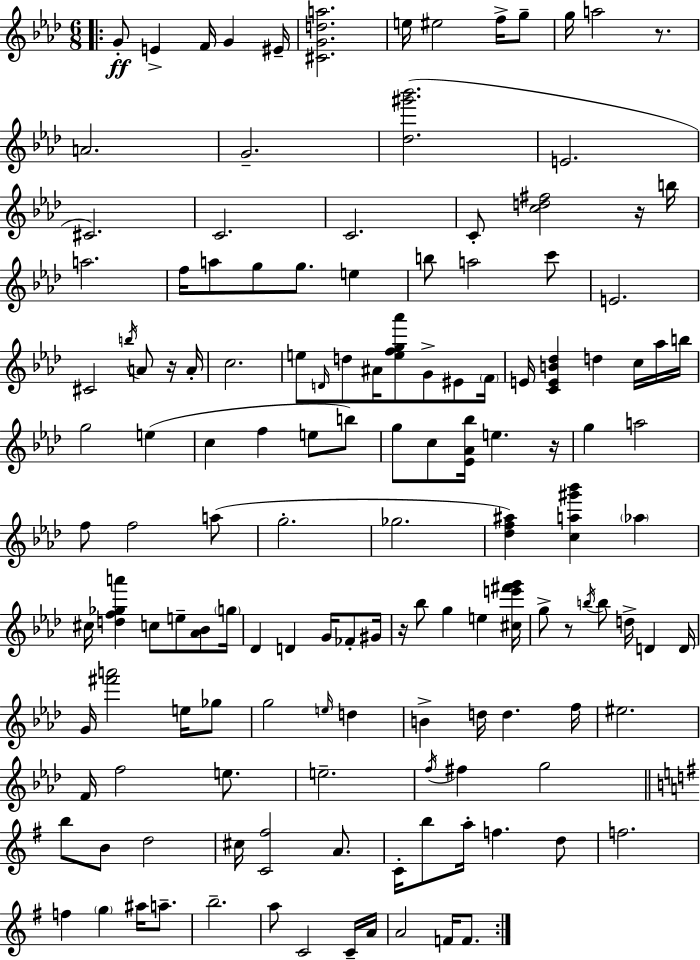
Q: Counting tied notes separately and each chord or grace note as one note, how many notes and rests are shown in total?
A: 141